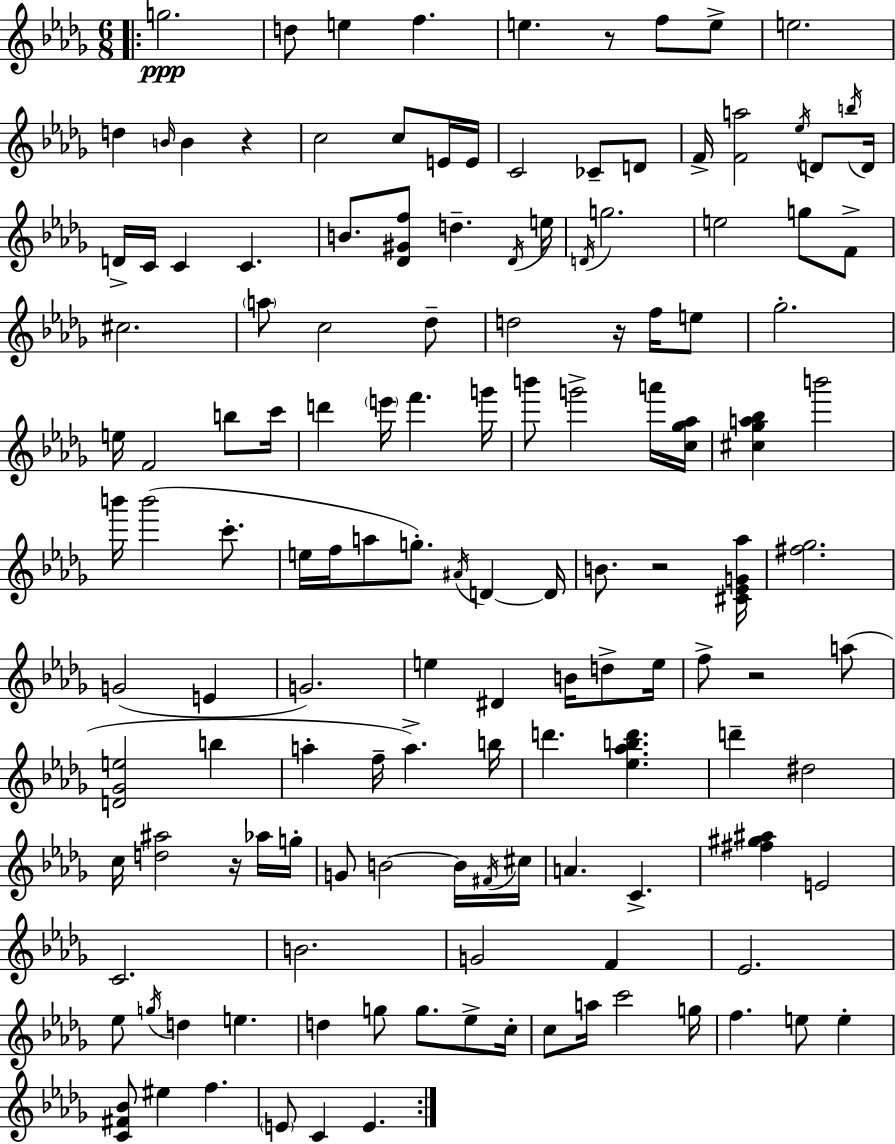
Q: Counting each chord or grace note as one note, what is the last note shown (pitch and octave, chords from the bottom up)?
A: E4